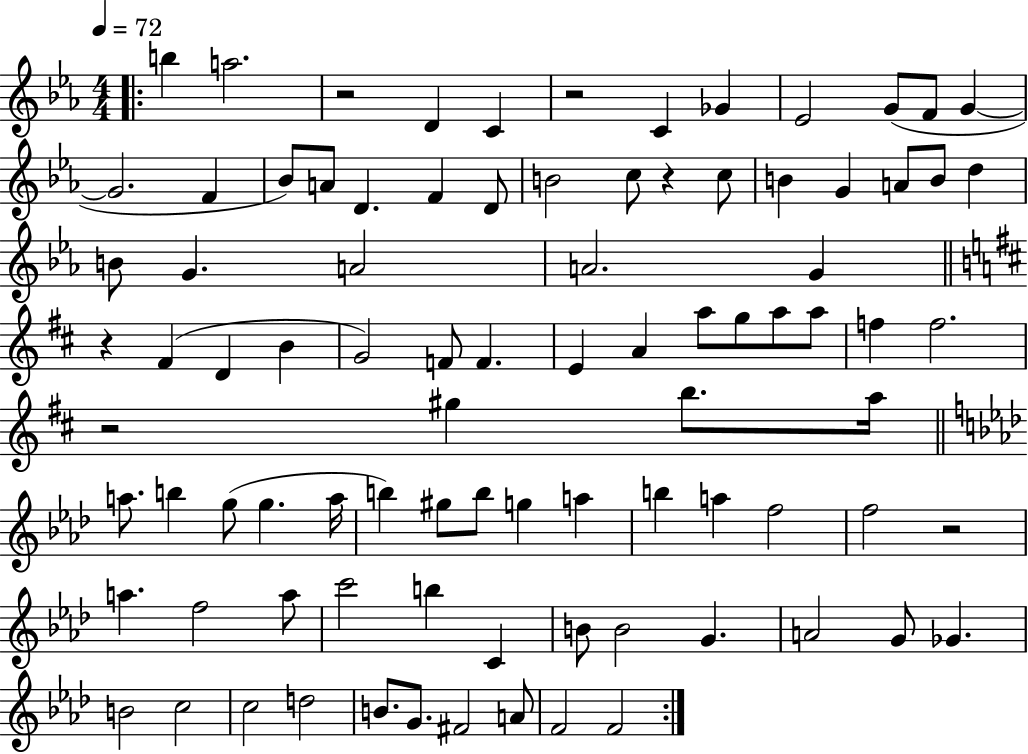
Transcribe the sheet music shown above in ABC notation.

X:1
T:
M:4/4
L:1/8
Q:1/4=72
K:Eb
|: =b2 =a6 | z4 D2 C2 | z4 C2 _G2 | E4 (G F G2- |
G6 F2 | B) =A D3 F2 D | =B4 c z2 c | =B2 G2 =A =B d2 |
=B G3 =A4 | =A6 G2 ||
K:D
z2 (F2 D2 B2 | G4) =F =F3 | E2 A2 a g a a | =f2 =f6 |
z4 ^g2 b3/2 a/2 ||
K:Fm
=a3/2 =b2 (g g3 =a/2 | =b2) ^g =b =g2 =a2 | =b2 =a2 f4 | f4 z4 |
=a3 f4 =a | c'4 =b2 C2 | =B =B4 G3 | =A4 G _G3 |
=B4 c4 | c4 =d4 | =B3/2 G3/2 ^F4 =A | F4 F4 :|